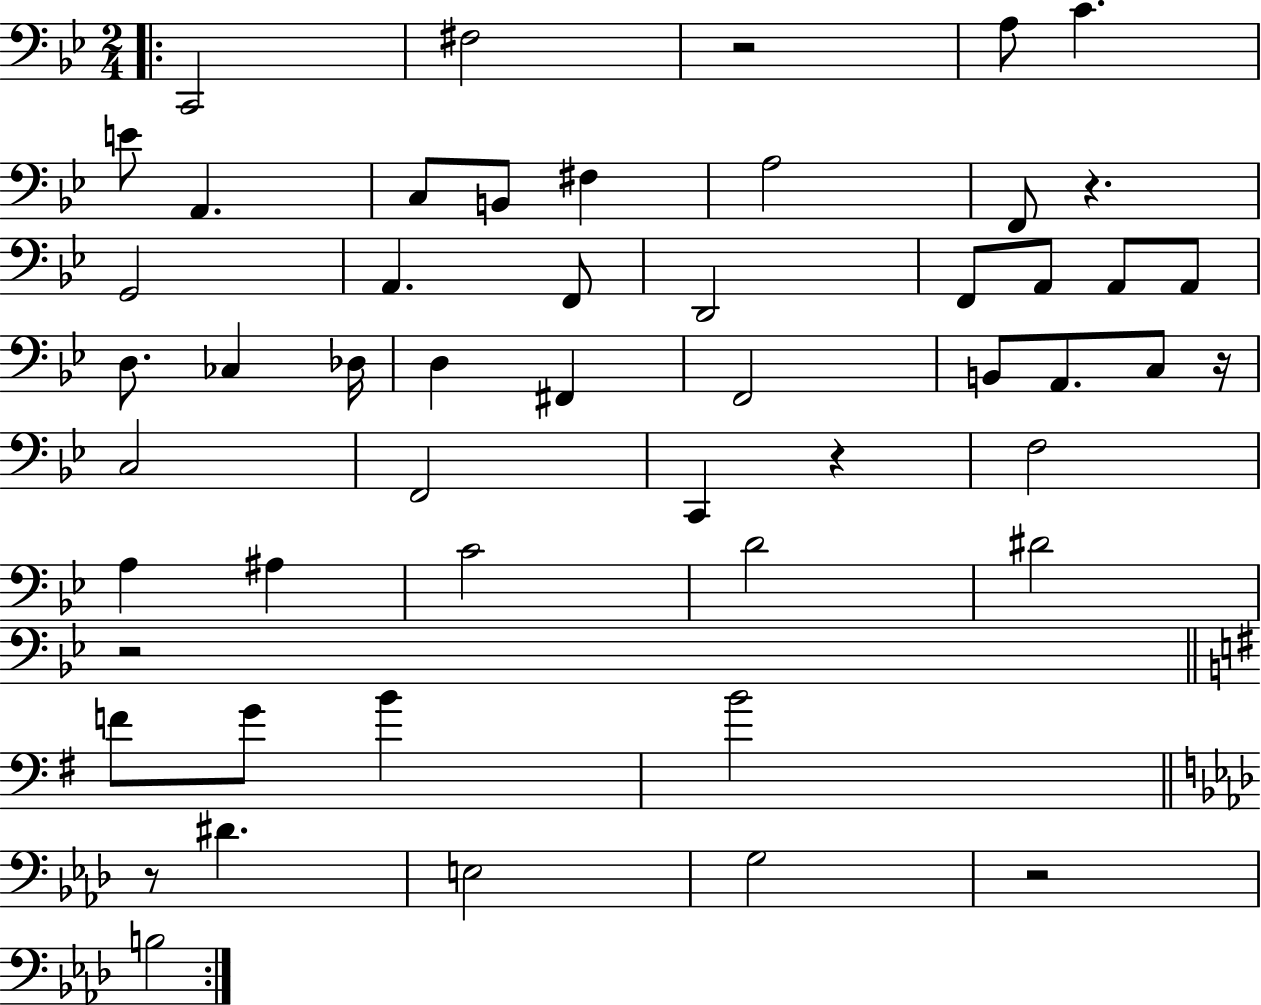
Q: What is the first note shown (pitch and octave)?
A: C2